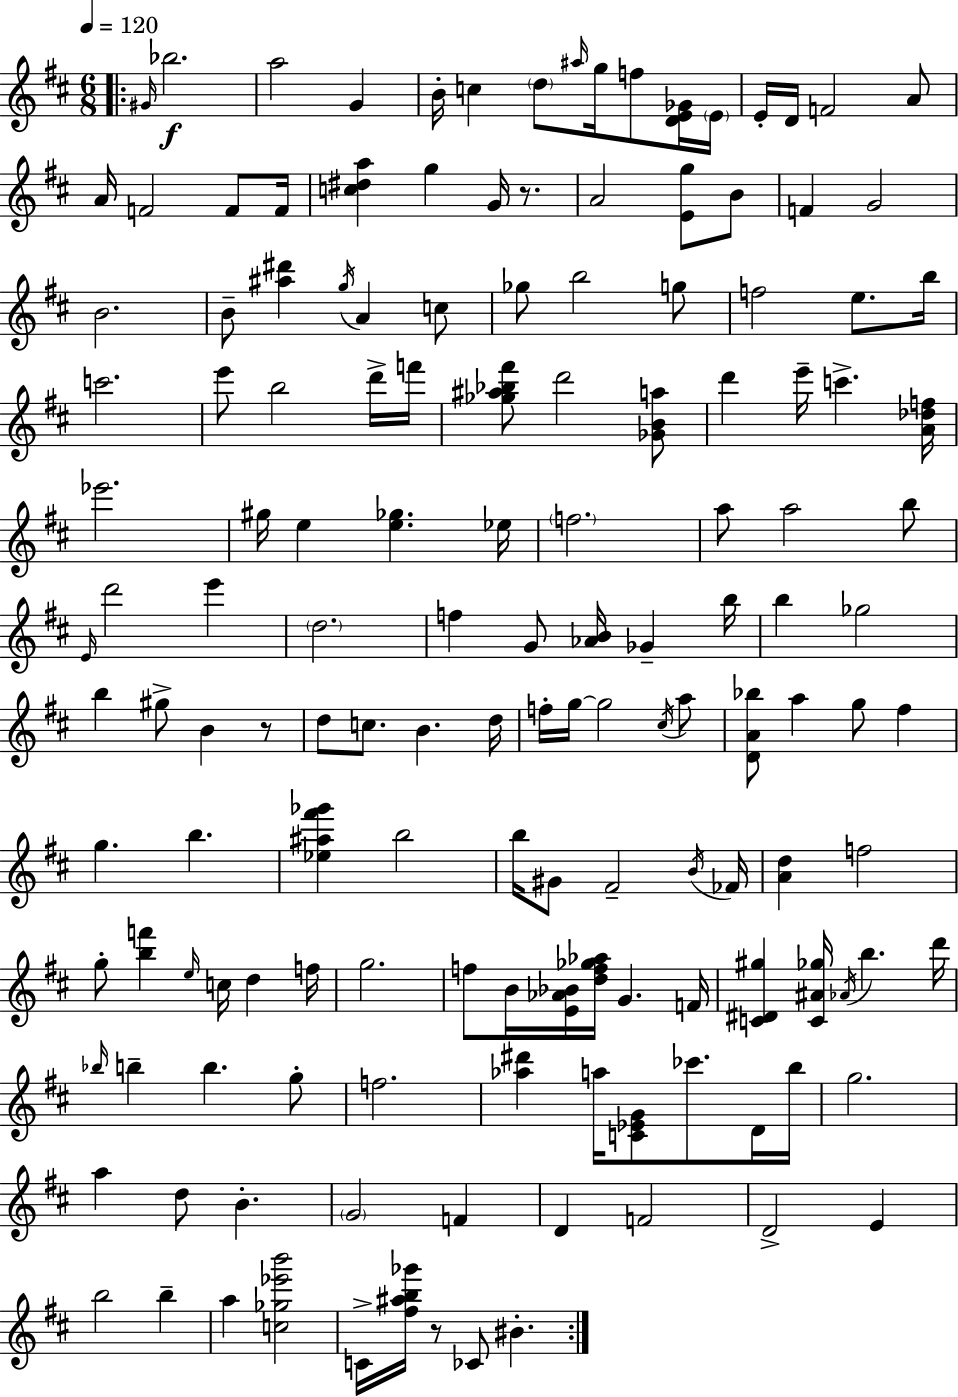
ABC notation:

X:1
T:
M:6/8
L:1/8
Q:1/4=120
K:D
|: {^G/2} !f!_b6 | a4 G2 | .B/2 =c2 d {^a/2} g/2 =f [DE_G]/2 E/2 | .E/2 D/2 =F4 A |
A/2 =F4 =F =F/2 | [=c^da]2 g2 G/2 z3/2 | A4 [Eg] B | =F2 G4 |
B6 | !tenuto!B [^a^d']2 {/g/2} =A2 =c | _g b4 =g | =f4 e3/2 b/2 |
=c'6 | e' b4 !accent!d'/2 =f'/2 | [_g^a_bf'] d'4 [_G=B=a] | d'2 !tenuto!e'/2 !accent!=c'3 [A_d=f]/2 |
_e'6 | ^g/2 e2 [e_g]3 _e/2 | =f6 | a a4 b |
{E/2} d'4 e'2 | d6 | =f2 G [_AB]/2 !tenuto!_G2 b/2 | b2 _g4 |
b2 !accent!^g B2 z | d =c3/2 B3 d/2 | .=f/2 g/2- g4 {/c/2} a | [DA_b] a2 g f2 |
g3 b3 | [_e^af'_g']2 b4 | b/2 ^G !tenuto!F4 {/B/2} _F/2 | [Ad]2 =f4 |
.g [b=f']2 {e/2} =c/2 d2 =f/2 | g6 | =f B/2 [E_A_B]/2 [d=f_g_a]/2 =G3 =F/2 | [=C^D^g]2 [=C^A_g]/2 {/_A/2} b3 =d'/2 |
{_b/2} !tenuto!=b2 =b3 .g | =f6 | [_a^d']2 =a/2 [=C_EG] _c'3/2 =D/2 b/2 | g6 |
a2 d .B3 | G4 =F2 | D2 =F4 | !accent!D4 E2 |
b4 !tenuto!b2 | a2 [=c_g_e'b']4 | !accent!=C/2 [f^ab_g']/2 z _C .^B3 :|